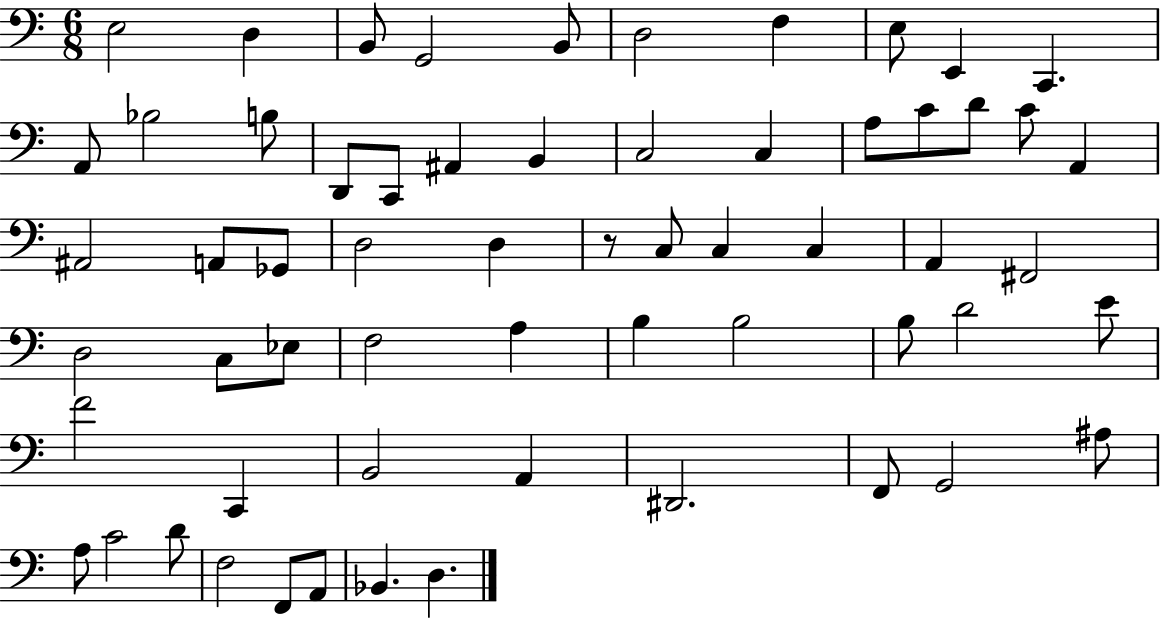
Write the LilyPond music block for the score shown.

{
  \clef bass
  \numericTimeSignature
  \time 6/8
  \key c \major
  e2 d4 | b,8 g,2 b,8 | d2 f4 | e8 e,4 c,4. | \break a,8 bes2 b8 | d,8 c,8 ais,4 b,4 | c2 c4 | a8 c'8 d'8 c'8 a,4 | \break ais,2 a,8 ges,8 | d2 d4 | r8 c8 c4 c4 | a,4 fis,2 | \break d2 c8 ees8 | f2 a4 | b4 b2 | b8 d'2 e'8 | \break f'2 c,4 | b,2 a,4 | dis,2. | f,8 g,2 ais8 | \break a8 c'2 d'8 | f2 f,8 a,8 | bes,4. d4. | \bar "|."
}